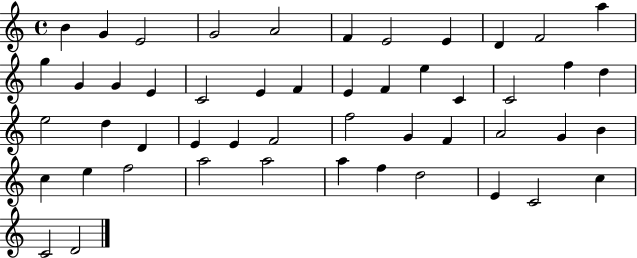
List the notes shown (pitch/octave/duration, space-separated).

B4/q G4/q E4/h G4/h A4/h F4/q E4/h E4/q D4/q F4/h A5/q G5/q G4/q G4/q E4/q C4/h E4/q F4/q E4/q F4/q E5/q C4/q C4/h F5/q D5/q E5/h D5/q D4/q E4/q E4/q F4/h F5/h G4/q F4/q A4/h G4/q B4/q C5/q E5/q F5/h A5/h A5/h A5/q F5/q D5/h E4/q C4/h C5/q C4/h D4/h